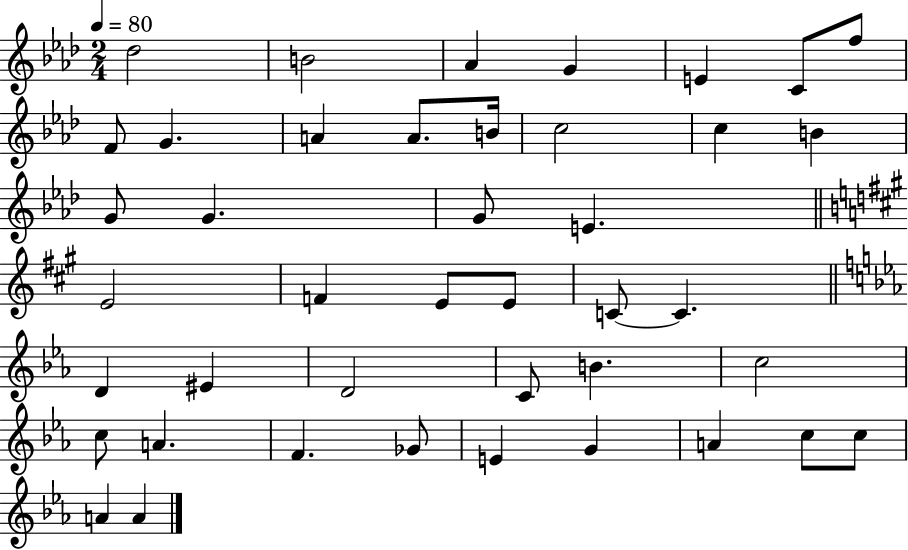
Db5/h B4/h Ab4/q G4/q E4/q C4/e F5/e F4/e G4/q. A4/q A4/e. B4/s C5/h C5/q B4/q G4/e G4/q. G4/e E4/q. E4/h F4/q E4/e E4/e C4/e C4/q. D4/q E#4/q D4/h C4/e B4/q. C5/h C5/e A4/q. F4/q. Gb4/e E4/q G4/q A4/q C5/e C5/e A4/q A4/q